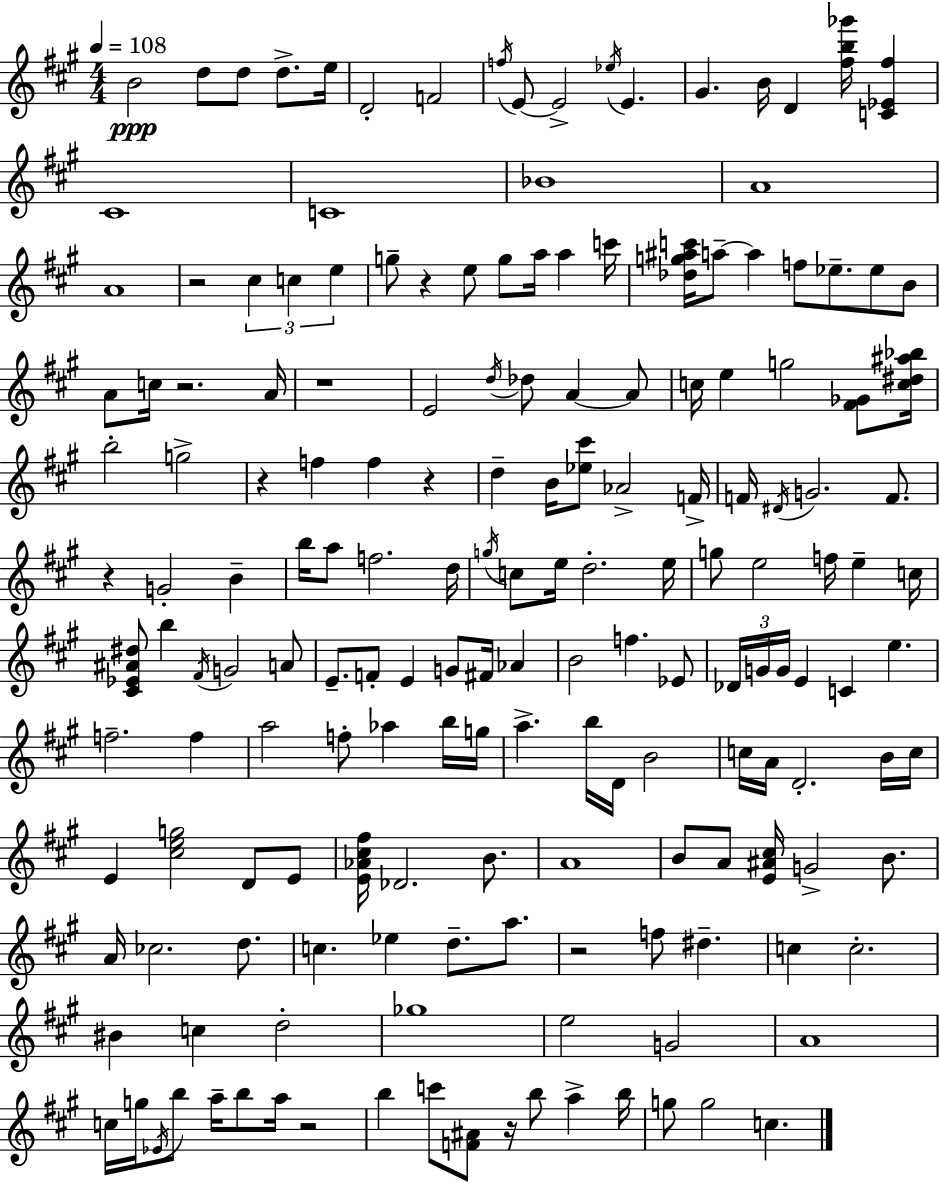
X:1
T:
M:4/4
L:1/8
Q:1/4=108
K:A
!ppp!B4 d d !accent!d3/2 e/2 | .D4 =F4 | {/=f/2} E- !accent!E4 {/_e/2} =E3 | G3 B/2 D2 [fb_g']/2 [=C_Ef]2 |
C8 | =C8 | _B8 | A8 |
A8 | z4 (3c2 =c2 e2 | !tenuto!=g z2 e =g a/2 a2 =c'/2 | [_d=g^a=c']/2 !tenuto!=a- =a2 =f !tenuto!_e3/2 _e B |
A =c/2 z6 A/2 | z8 | E4 {/d/2} _d A2- A | =c/2 e2 =g4 [F_G] [=c^d^a_b]/2 |
.b4 !accent!=g4 | z2 =f2 =f2 z2 | !tenuto!d2 B/2 [_ec'] !accent!_A4 !accent!=F/2 | =F/2 {/^D/2} =G6 =F3/2 |
z2 .=G4 !tenuto!B2 | b/2 a =f6 d/2 | {/=g/2} =c e/2 .d6 e/2 | =g e4 =f/2 !tenuto!e2 =c/2 |
[C_E^A^d] b2 {/F/2} =G4 =A | !tenuto!E3/2 .=F E2 =G ^F/2 _A2 | B4 =f3 _E | (3_D/2 =G/2 =G/2 E2 =C2 e3 |
!tenuto!=f6 =f2 | a4 .=f _a2 b/2 =g/2 | !accent!a3 b/2 D/2 B4 | =c/2 A/2 .D6 B/2 =c/2 |
E2 [ce=g]4 D E | [E_Acf]/2 _D6 B3/2 | A8 | B A [E^Ac]/2 !accent!=G4 B3/2 |
A/2 _c6 d3/2 | =c3 _e2 !tenuto!d3/2 a3/2 | z4 =f !tenuto!^d3 | =c2 .=c6 |
^B2 =c2 .d4 | _g8 | e4 =G4 | A8 |
=c/2 =g/2 {/_E/2} b !tenuto!a/2 b a/2 z4 | b2 =c' [=F^A] z/2 b !accent!=a2 b/2 | =g =g4 =c3 |]